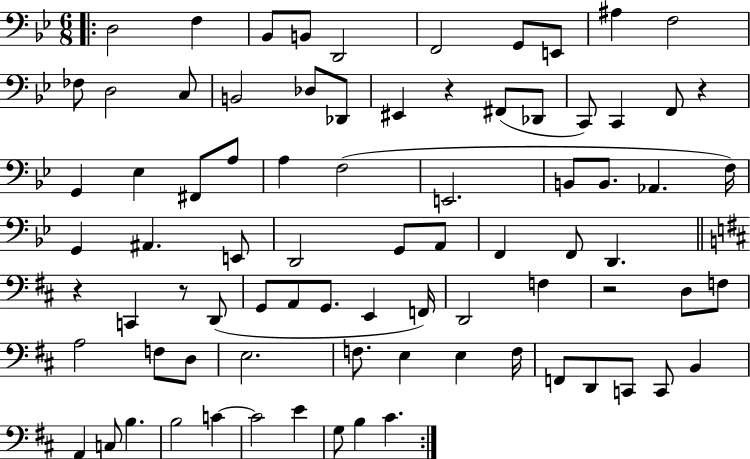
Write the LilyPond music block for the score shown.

{
  \clef bass
  \numericTimeSignature
  \time 6/8
  \key bes \major
  \repeat volta 2 { \bar ".|:" d2 f4 | bes,8 b,8 d,2 | f,2 g,8 e,8 | ais4 f2 | \break fes8 d2 c8 | b,2 des8 des,8 | eis,4 r4 fis,8( des,8 | c,8) c,4 f,8 r4 | \break g,4 ees4 fis,8 a8 | a4 f2( | e,2. | b,8 b,8. aes,4. f16) | \break g,4 ais,4. e,8 | d,2 g,8 a,8 | f,4 f,8 d,4. | \bar "||" \break \key d \major r4 c,4 r8 d,8( | g,8 a,8 g,8. e,4 f,16) | d,2 f4 | r2 d8 f8 | \break a2 f8 d8 | e2. | f8. e4 e4 f16 | f,8 d,8 c,8 c,8 b,4 | \break a,4 c8 b4. | b2 c'4~ | c'2 e'4 | g8 b4 cis'4. | \break }
}